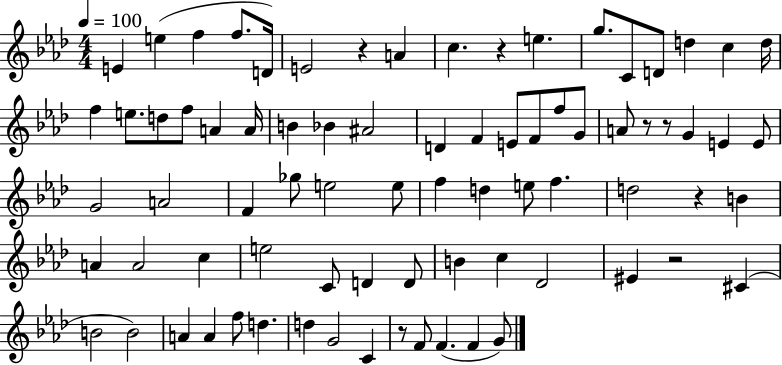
X:1
T:
M:4/4
L:1/8
Q:1/4=100
K:Ab
=E2 (=e2 f2 f3/2 =D/2) | =E4 z2 =A2 | c3 z2 =e3 | g3/2 C =D =d2 c2 =d/2 |
f2 =e3/2 =d f =A2 =A/2 | =B2 _B2 ^A4 | =D2 F2 =E F f G | =A z z G2 =E2 =E |
G4 =A4 | F2 _g =e4 =e | f2 =d2 =e f3 | =d4 z2 =B2 |
=A2 =A4 c2 | =e4 C =D2 =D | =B2 c2 D4 | ^E2 z4 (^C2 |
=B4 =B4) | =A2 =A2 f =d3 | =d2 G4 C2 | z F (F3 F2 G) |]